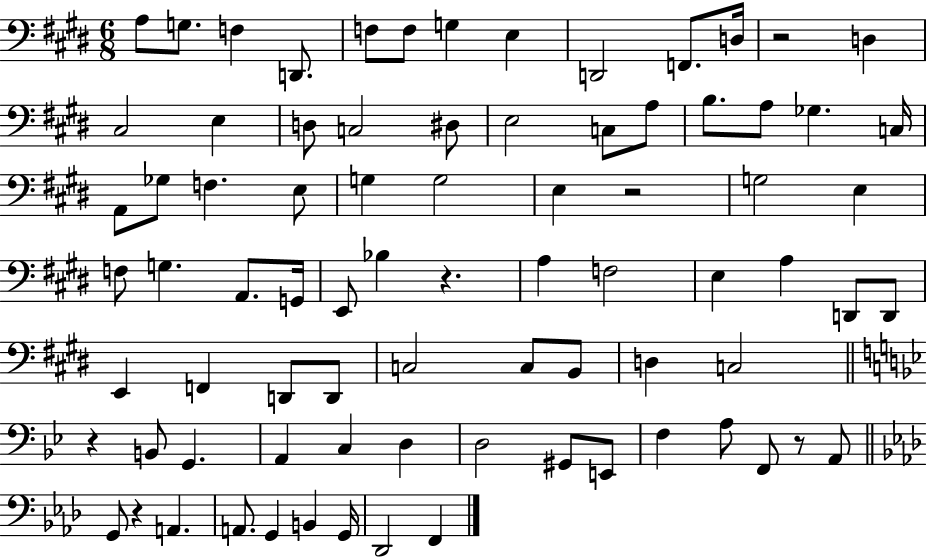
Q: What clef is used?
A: bass